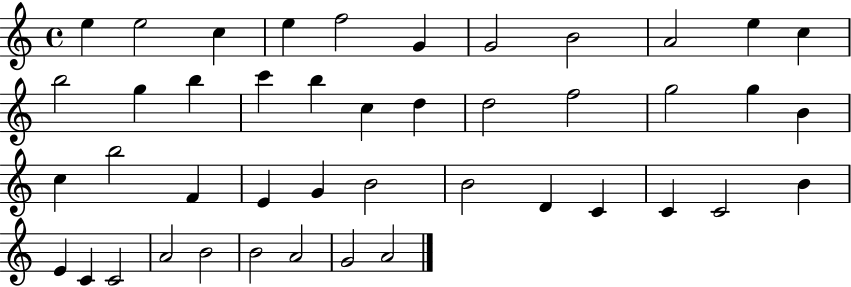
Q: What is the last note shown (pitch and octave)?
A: A4